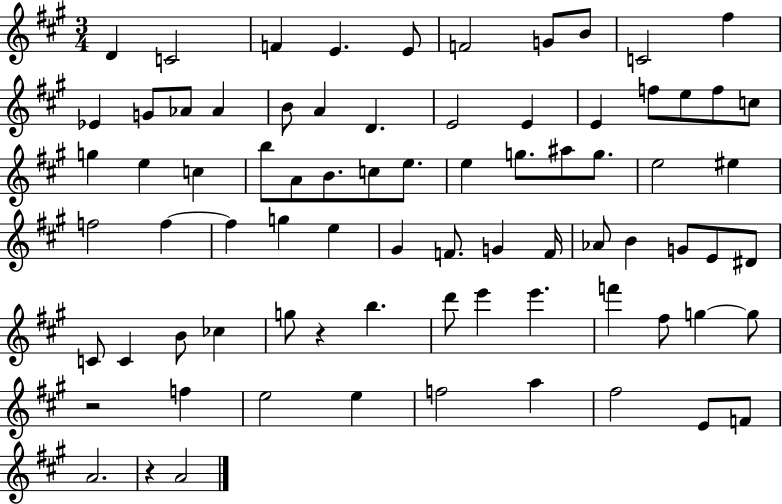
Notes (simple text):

D4/q C4/h F4/q E4/q. E4/e F4/h G4/e B4/e C4/h F#5/q Eb4/q G4/e Ab4/e Ab4/q B4/e A4/q D4/q. E4/h E4/q E4/q F5/e E5/e F5/e C5/e G5/q E5/q C5/q B5/e A4/e B4/e. C5/e E5/e. E5/q G5/e. A#5/e G5/e. E5/h E#5/q F5/h F5/q F5/q G5/q E5/q G#4/q F4/e. G4/q F4/s Ab4/e B4/q G4/e E4/e D#4/e C4/e C4/q B4/e Cb5/q G5/e R/q B5/q. D6/e E6/q E6/q. F6/q F#5/e G5/q G5/e R/h F5/q E5/h E5/q F5/h A5/q F#5/h E4/e F4/e A4/h. R/q A4/h